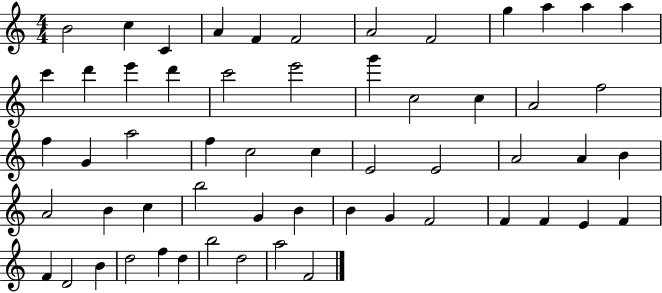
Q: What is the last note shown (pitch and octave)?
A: F4